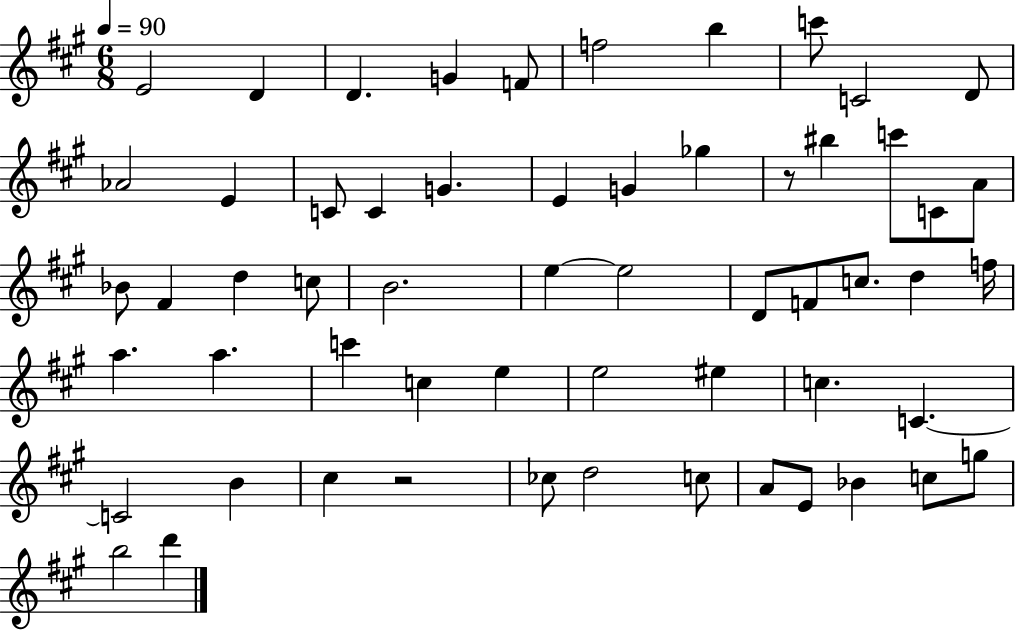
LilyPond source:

{
  \clef treble
  \numericTimeSignature
  \time 6/8
  \key a \major
  \tempo 4 = 90
  e'2 d'4 | d'4. g'4 f'8 | f''2 b''4 | c'''8 c'2 d'8 | \break aes'2 e'4 | c'8 c'4 g'4. | e'4 g'4 ges''4 | r8 bis''4 c'''8 c'8 a'8 | \break bes'8 fis'4 d''4 c''8 | b'2. | e''4~ e''2 | d'8 f'8 c''8. d''4 f''16 | \break a''4. a''4. | c'''4 c''4 e''4 | e''2 eis''4 | c''4. c'4.~ | \break c'2 b'4 | cis''4 r2 | ces''8 d''2 c''8 | a'8 e'8 bes'4 c''8 g''8 | \break b''2 d'''4 | \bar "|."
}